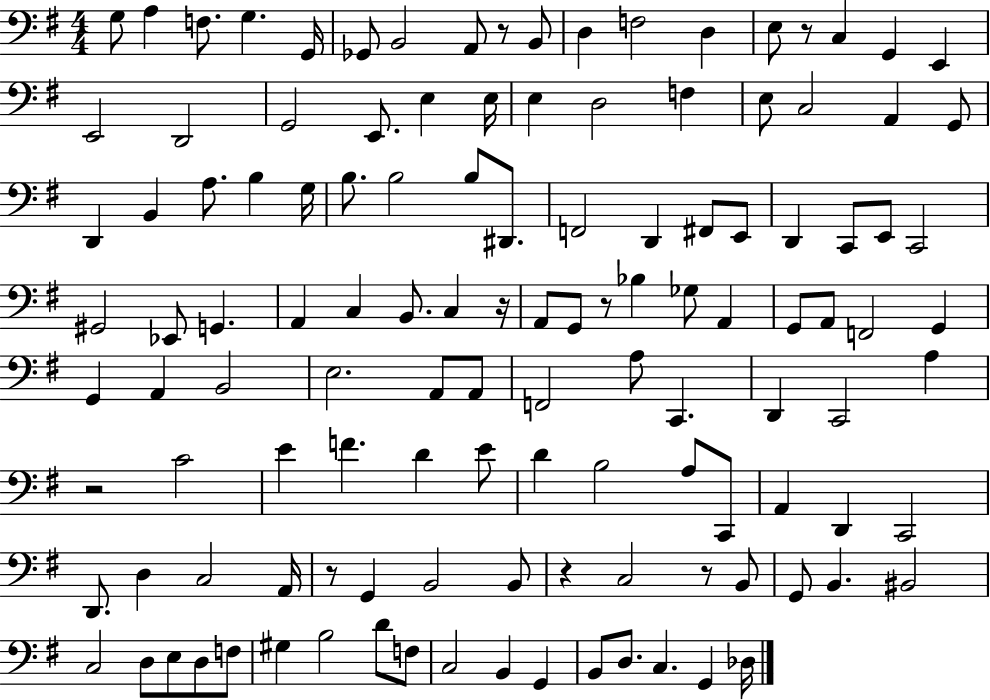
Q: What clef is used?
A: bass